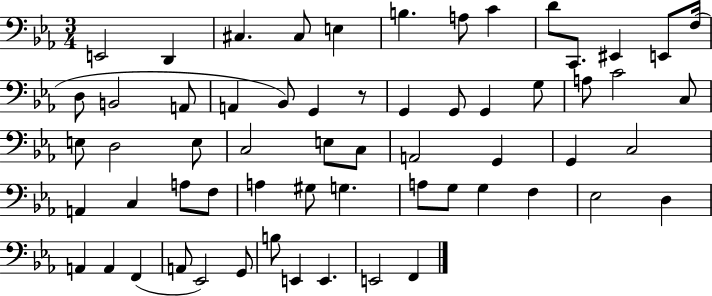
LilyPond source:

{
  \clef bass
  \numericTimeSignature
  \time 3/4
  \key ees \major
  e,2 d,4 | cis4. cis8 e4 | b4. a8 c'4 | d'8 c,8. eis,4 e,8 f16( | \break d8 b,2 a,8 | a,4 bes,8) g,4 r8 | g,4 g,8 g,4 g8 | a8 c'2 c8 | \break e8 d2 e8 | c2 e8 c8 | a,2 g,4 | g,4 c2 | \break a,4 c4 a8 f8 | a4 gis8 g4. | a8 g8 g4 f4 | ees2 d4 | \break a,4 a,4 f,4( | a,8 ees,2) g,8 | b8 e,4 e,4. | e,2 f,4 | \break \bar "|."
}